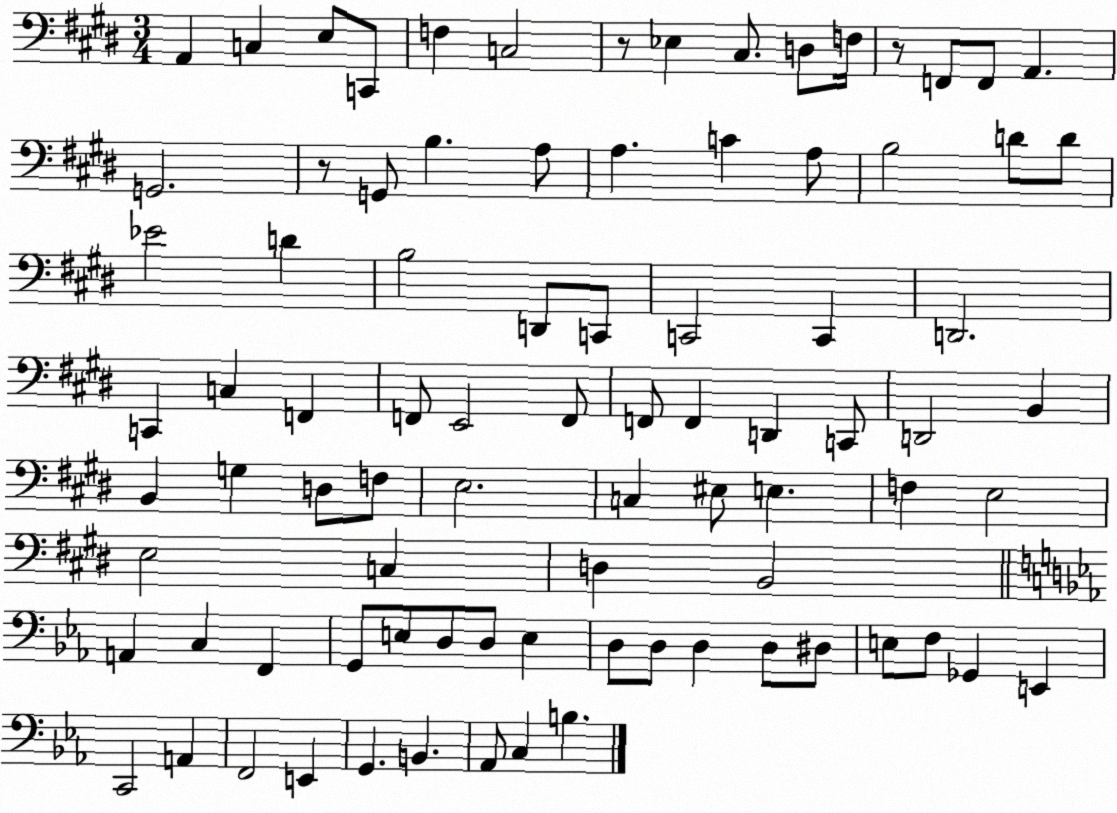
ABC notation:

X:1
T:
M:3/4
L:1/8
K:E clef=bass
A,,2 =C,2 E, =C,, | =F,2 =C,4 | z _E,2 C,3/2 =D, =F,/2 | z =F,, =F,, A,,3 |
=G,,6 | z =G,, B,3 A, | A,3 =C2 A, | B,4 =D =D |
_E4 =D2 | B,4 =D,, =C,, | =C,,4 =C,,2 | =D,,6 |
=C,,2 =C,2 =F,,2 | =F,, E,,4 =F,, | =F,, =F,,2 =D,,2 =C,, | =D,,4 B,,2 |
B,,2 =G,2 =D, =F, | E,6 | =C,2 ^E, =E,3 | =F,2 E,4 |
E,4 =C,2 | =D,2 B,,4 ||
K:Eb clef=bass
=A,,2 C,2 F,,2 | G,, =E, D, D, =E,2 | D, D, D,2 D, ^D, | =E, F, _G,,2 =E,,2 |
C,,4 =A,,2 | F,,4 =E,,2 | G,,3 =B,,3 | A,, C,2 =B,3 |]